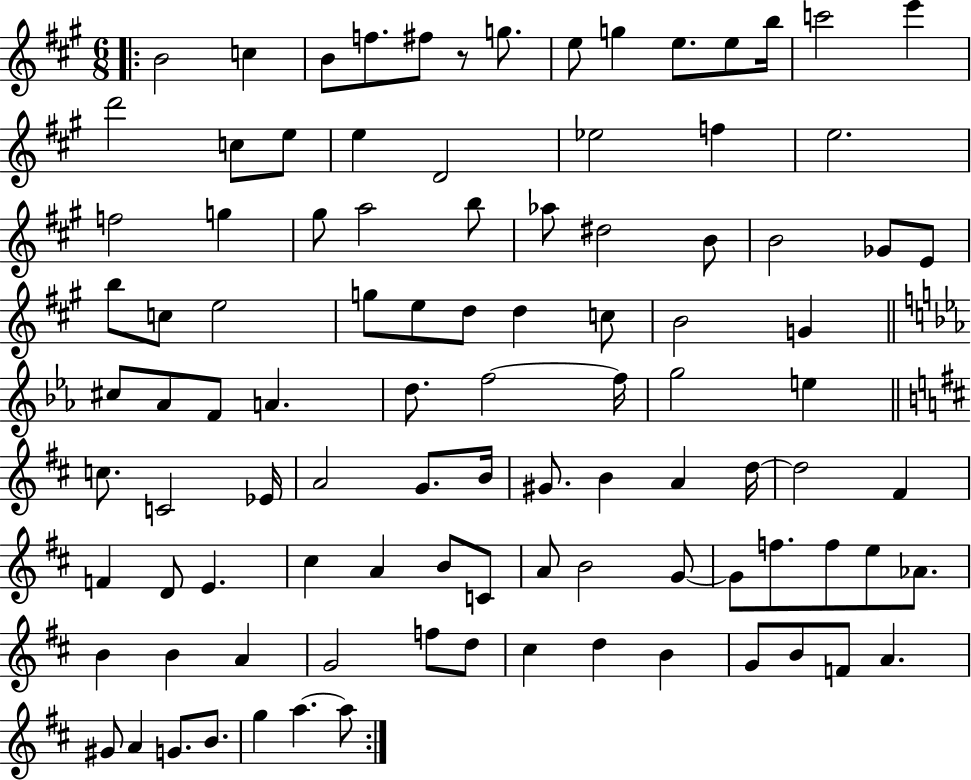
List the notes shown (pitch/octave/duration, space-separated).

B4/h C5/q B4/e F5/e. F#5/e R/e G5/e. E5/e G5/q E5/e. E5/e B5/s C6/h E6/q D6/h C5/e E5/e E5/q D4/h Eb5/h F5/q E5/h. F5/h G5/q G#5/e A5/h B5/e Ab5/e D#5/h B4/e B4/h Gb4/e E4/e B5/e C5/e E5/h G5/e E5/e D5/e D5/q C5/e B4/h G4/q C#5/e Ab4/e F4/e A4/q. D5/e. F5/h F5/s G5/h E5/q C5/e. C4/h Eb4/s A4/h G4/e. B4/s G#4/e. B4/q A4/q D5/s D5/h F#4/q F4/q D4/e E4/q. C#5/q A4/q B4/e C4/e A4/e B4/h G4/e G4/e F5/e. F5/e E5/e Ab4/e. B4/q B4/q A4/q G4/h F5/e D5/e C#5/q D5/q B4/q G4/e B4/e F4/e A4/q. G#4/e A4/q G4/e. B4/e. G5/q A5/q. A5/e